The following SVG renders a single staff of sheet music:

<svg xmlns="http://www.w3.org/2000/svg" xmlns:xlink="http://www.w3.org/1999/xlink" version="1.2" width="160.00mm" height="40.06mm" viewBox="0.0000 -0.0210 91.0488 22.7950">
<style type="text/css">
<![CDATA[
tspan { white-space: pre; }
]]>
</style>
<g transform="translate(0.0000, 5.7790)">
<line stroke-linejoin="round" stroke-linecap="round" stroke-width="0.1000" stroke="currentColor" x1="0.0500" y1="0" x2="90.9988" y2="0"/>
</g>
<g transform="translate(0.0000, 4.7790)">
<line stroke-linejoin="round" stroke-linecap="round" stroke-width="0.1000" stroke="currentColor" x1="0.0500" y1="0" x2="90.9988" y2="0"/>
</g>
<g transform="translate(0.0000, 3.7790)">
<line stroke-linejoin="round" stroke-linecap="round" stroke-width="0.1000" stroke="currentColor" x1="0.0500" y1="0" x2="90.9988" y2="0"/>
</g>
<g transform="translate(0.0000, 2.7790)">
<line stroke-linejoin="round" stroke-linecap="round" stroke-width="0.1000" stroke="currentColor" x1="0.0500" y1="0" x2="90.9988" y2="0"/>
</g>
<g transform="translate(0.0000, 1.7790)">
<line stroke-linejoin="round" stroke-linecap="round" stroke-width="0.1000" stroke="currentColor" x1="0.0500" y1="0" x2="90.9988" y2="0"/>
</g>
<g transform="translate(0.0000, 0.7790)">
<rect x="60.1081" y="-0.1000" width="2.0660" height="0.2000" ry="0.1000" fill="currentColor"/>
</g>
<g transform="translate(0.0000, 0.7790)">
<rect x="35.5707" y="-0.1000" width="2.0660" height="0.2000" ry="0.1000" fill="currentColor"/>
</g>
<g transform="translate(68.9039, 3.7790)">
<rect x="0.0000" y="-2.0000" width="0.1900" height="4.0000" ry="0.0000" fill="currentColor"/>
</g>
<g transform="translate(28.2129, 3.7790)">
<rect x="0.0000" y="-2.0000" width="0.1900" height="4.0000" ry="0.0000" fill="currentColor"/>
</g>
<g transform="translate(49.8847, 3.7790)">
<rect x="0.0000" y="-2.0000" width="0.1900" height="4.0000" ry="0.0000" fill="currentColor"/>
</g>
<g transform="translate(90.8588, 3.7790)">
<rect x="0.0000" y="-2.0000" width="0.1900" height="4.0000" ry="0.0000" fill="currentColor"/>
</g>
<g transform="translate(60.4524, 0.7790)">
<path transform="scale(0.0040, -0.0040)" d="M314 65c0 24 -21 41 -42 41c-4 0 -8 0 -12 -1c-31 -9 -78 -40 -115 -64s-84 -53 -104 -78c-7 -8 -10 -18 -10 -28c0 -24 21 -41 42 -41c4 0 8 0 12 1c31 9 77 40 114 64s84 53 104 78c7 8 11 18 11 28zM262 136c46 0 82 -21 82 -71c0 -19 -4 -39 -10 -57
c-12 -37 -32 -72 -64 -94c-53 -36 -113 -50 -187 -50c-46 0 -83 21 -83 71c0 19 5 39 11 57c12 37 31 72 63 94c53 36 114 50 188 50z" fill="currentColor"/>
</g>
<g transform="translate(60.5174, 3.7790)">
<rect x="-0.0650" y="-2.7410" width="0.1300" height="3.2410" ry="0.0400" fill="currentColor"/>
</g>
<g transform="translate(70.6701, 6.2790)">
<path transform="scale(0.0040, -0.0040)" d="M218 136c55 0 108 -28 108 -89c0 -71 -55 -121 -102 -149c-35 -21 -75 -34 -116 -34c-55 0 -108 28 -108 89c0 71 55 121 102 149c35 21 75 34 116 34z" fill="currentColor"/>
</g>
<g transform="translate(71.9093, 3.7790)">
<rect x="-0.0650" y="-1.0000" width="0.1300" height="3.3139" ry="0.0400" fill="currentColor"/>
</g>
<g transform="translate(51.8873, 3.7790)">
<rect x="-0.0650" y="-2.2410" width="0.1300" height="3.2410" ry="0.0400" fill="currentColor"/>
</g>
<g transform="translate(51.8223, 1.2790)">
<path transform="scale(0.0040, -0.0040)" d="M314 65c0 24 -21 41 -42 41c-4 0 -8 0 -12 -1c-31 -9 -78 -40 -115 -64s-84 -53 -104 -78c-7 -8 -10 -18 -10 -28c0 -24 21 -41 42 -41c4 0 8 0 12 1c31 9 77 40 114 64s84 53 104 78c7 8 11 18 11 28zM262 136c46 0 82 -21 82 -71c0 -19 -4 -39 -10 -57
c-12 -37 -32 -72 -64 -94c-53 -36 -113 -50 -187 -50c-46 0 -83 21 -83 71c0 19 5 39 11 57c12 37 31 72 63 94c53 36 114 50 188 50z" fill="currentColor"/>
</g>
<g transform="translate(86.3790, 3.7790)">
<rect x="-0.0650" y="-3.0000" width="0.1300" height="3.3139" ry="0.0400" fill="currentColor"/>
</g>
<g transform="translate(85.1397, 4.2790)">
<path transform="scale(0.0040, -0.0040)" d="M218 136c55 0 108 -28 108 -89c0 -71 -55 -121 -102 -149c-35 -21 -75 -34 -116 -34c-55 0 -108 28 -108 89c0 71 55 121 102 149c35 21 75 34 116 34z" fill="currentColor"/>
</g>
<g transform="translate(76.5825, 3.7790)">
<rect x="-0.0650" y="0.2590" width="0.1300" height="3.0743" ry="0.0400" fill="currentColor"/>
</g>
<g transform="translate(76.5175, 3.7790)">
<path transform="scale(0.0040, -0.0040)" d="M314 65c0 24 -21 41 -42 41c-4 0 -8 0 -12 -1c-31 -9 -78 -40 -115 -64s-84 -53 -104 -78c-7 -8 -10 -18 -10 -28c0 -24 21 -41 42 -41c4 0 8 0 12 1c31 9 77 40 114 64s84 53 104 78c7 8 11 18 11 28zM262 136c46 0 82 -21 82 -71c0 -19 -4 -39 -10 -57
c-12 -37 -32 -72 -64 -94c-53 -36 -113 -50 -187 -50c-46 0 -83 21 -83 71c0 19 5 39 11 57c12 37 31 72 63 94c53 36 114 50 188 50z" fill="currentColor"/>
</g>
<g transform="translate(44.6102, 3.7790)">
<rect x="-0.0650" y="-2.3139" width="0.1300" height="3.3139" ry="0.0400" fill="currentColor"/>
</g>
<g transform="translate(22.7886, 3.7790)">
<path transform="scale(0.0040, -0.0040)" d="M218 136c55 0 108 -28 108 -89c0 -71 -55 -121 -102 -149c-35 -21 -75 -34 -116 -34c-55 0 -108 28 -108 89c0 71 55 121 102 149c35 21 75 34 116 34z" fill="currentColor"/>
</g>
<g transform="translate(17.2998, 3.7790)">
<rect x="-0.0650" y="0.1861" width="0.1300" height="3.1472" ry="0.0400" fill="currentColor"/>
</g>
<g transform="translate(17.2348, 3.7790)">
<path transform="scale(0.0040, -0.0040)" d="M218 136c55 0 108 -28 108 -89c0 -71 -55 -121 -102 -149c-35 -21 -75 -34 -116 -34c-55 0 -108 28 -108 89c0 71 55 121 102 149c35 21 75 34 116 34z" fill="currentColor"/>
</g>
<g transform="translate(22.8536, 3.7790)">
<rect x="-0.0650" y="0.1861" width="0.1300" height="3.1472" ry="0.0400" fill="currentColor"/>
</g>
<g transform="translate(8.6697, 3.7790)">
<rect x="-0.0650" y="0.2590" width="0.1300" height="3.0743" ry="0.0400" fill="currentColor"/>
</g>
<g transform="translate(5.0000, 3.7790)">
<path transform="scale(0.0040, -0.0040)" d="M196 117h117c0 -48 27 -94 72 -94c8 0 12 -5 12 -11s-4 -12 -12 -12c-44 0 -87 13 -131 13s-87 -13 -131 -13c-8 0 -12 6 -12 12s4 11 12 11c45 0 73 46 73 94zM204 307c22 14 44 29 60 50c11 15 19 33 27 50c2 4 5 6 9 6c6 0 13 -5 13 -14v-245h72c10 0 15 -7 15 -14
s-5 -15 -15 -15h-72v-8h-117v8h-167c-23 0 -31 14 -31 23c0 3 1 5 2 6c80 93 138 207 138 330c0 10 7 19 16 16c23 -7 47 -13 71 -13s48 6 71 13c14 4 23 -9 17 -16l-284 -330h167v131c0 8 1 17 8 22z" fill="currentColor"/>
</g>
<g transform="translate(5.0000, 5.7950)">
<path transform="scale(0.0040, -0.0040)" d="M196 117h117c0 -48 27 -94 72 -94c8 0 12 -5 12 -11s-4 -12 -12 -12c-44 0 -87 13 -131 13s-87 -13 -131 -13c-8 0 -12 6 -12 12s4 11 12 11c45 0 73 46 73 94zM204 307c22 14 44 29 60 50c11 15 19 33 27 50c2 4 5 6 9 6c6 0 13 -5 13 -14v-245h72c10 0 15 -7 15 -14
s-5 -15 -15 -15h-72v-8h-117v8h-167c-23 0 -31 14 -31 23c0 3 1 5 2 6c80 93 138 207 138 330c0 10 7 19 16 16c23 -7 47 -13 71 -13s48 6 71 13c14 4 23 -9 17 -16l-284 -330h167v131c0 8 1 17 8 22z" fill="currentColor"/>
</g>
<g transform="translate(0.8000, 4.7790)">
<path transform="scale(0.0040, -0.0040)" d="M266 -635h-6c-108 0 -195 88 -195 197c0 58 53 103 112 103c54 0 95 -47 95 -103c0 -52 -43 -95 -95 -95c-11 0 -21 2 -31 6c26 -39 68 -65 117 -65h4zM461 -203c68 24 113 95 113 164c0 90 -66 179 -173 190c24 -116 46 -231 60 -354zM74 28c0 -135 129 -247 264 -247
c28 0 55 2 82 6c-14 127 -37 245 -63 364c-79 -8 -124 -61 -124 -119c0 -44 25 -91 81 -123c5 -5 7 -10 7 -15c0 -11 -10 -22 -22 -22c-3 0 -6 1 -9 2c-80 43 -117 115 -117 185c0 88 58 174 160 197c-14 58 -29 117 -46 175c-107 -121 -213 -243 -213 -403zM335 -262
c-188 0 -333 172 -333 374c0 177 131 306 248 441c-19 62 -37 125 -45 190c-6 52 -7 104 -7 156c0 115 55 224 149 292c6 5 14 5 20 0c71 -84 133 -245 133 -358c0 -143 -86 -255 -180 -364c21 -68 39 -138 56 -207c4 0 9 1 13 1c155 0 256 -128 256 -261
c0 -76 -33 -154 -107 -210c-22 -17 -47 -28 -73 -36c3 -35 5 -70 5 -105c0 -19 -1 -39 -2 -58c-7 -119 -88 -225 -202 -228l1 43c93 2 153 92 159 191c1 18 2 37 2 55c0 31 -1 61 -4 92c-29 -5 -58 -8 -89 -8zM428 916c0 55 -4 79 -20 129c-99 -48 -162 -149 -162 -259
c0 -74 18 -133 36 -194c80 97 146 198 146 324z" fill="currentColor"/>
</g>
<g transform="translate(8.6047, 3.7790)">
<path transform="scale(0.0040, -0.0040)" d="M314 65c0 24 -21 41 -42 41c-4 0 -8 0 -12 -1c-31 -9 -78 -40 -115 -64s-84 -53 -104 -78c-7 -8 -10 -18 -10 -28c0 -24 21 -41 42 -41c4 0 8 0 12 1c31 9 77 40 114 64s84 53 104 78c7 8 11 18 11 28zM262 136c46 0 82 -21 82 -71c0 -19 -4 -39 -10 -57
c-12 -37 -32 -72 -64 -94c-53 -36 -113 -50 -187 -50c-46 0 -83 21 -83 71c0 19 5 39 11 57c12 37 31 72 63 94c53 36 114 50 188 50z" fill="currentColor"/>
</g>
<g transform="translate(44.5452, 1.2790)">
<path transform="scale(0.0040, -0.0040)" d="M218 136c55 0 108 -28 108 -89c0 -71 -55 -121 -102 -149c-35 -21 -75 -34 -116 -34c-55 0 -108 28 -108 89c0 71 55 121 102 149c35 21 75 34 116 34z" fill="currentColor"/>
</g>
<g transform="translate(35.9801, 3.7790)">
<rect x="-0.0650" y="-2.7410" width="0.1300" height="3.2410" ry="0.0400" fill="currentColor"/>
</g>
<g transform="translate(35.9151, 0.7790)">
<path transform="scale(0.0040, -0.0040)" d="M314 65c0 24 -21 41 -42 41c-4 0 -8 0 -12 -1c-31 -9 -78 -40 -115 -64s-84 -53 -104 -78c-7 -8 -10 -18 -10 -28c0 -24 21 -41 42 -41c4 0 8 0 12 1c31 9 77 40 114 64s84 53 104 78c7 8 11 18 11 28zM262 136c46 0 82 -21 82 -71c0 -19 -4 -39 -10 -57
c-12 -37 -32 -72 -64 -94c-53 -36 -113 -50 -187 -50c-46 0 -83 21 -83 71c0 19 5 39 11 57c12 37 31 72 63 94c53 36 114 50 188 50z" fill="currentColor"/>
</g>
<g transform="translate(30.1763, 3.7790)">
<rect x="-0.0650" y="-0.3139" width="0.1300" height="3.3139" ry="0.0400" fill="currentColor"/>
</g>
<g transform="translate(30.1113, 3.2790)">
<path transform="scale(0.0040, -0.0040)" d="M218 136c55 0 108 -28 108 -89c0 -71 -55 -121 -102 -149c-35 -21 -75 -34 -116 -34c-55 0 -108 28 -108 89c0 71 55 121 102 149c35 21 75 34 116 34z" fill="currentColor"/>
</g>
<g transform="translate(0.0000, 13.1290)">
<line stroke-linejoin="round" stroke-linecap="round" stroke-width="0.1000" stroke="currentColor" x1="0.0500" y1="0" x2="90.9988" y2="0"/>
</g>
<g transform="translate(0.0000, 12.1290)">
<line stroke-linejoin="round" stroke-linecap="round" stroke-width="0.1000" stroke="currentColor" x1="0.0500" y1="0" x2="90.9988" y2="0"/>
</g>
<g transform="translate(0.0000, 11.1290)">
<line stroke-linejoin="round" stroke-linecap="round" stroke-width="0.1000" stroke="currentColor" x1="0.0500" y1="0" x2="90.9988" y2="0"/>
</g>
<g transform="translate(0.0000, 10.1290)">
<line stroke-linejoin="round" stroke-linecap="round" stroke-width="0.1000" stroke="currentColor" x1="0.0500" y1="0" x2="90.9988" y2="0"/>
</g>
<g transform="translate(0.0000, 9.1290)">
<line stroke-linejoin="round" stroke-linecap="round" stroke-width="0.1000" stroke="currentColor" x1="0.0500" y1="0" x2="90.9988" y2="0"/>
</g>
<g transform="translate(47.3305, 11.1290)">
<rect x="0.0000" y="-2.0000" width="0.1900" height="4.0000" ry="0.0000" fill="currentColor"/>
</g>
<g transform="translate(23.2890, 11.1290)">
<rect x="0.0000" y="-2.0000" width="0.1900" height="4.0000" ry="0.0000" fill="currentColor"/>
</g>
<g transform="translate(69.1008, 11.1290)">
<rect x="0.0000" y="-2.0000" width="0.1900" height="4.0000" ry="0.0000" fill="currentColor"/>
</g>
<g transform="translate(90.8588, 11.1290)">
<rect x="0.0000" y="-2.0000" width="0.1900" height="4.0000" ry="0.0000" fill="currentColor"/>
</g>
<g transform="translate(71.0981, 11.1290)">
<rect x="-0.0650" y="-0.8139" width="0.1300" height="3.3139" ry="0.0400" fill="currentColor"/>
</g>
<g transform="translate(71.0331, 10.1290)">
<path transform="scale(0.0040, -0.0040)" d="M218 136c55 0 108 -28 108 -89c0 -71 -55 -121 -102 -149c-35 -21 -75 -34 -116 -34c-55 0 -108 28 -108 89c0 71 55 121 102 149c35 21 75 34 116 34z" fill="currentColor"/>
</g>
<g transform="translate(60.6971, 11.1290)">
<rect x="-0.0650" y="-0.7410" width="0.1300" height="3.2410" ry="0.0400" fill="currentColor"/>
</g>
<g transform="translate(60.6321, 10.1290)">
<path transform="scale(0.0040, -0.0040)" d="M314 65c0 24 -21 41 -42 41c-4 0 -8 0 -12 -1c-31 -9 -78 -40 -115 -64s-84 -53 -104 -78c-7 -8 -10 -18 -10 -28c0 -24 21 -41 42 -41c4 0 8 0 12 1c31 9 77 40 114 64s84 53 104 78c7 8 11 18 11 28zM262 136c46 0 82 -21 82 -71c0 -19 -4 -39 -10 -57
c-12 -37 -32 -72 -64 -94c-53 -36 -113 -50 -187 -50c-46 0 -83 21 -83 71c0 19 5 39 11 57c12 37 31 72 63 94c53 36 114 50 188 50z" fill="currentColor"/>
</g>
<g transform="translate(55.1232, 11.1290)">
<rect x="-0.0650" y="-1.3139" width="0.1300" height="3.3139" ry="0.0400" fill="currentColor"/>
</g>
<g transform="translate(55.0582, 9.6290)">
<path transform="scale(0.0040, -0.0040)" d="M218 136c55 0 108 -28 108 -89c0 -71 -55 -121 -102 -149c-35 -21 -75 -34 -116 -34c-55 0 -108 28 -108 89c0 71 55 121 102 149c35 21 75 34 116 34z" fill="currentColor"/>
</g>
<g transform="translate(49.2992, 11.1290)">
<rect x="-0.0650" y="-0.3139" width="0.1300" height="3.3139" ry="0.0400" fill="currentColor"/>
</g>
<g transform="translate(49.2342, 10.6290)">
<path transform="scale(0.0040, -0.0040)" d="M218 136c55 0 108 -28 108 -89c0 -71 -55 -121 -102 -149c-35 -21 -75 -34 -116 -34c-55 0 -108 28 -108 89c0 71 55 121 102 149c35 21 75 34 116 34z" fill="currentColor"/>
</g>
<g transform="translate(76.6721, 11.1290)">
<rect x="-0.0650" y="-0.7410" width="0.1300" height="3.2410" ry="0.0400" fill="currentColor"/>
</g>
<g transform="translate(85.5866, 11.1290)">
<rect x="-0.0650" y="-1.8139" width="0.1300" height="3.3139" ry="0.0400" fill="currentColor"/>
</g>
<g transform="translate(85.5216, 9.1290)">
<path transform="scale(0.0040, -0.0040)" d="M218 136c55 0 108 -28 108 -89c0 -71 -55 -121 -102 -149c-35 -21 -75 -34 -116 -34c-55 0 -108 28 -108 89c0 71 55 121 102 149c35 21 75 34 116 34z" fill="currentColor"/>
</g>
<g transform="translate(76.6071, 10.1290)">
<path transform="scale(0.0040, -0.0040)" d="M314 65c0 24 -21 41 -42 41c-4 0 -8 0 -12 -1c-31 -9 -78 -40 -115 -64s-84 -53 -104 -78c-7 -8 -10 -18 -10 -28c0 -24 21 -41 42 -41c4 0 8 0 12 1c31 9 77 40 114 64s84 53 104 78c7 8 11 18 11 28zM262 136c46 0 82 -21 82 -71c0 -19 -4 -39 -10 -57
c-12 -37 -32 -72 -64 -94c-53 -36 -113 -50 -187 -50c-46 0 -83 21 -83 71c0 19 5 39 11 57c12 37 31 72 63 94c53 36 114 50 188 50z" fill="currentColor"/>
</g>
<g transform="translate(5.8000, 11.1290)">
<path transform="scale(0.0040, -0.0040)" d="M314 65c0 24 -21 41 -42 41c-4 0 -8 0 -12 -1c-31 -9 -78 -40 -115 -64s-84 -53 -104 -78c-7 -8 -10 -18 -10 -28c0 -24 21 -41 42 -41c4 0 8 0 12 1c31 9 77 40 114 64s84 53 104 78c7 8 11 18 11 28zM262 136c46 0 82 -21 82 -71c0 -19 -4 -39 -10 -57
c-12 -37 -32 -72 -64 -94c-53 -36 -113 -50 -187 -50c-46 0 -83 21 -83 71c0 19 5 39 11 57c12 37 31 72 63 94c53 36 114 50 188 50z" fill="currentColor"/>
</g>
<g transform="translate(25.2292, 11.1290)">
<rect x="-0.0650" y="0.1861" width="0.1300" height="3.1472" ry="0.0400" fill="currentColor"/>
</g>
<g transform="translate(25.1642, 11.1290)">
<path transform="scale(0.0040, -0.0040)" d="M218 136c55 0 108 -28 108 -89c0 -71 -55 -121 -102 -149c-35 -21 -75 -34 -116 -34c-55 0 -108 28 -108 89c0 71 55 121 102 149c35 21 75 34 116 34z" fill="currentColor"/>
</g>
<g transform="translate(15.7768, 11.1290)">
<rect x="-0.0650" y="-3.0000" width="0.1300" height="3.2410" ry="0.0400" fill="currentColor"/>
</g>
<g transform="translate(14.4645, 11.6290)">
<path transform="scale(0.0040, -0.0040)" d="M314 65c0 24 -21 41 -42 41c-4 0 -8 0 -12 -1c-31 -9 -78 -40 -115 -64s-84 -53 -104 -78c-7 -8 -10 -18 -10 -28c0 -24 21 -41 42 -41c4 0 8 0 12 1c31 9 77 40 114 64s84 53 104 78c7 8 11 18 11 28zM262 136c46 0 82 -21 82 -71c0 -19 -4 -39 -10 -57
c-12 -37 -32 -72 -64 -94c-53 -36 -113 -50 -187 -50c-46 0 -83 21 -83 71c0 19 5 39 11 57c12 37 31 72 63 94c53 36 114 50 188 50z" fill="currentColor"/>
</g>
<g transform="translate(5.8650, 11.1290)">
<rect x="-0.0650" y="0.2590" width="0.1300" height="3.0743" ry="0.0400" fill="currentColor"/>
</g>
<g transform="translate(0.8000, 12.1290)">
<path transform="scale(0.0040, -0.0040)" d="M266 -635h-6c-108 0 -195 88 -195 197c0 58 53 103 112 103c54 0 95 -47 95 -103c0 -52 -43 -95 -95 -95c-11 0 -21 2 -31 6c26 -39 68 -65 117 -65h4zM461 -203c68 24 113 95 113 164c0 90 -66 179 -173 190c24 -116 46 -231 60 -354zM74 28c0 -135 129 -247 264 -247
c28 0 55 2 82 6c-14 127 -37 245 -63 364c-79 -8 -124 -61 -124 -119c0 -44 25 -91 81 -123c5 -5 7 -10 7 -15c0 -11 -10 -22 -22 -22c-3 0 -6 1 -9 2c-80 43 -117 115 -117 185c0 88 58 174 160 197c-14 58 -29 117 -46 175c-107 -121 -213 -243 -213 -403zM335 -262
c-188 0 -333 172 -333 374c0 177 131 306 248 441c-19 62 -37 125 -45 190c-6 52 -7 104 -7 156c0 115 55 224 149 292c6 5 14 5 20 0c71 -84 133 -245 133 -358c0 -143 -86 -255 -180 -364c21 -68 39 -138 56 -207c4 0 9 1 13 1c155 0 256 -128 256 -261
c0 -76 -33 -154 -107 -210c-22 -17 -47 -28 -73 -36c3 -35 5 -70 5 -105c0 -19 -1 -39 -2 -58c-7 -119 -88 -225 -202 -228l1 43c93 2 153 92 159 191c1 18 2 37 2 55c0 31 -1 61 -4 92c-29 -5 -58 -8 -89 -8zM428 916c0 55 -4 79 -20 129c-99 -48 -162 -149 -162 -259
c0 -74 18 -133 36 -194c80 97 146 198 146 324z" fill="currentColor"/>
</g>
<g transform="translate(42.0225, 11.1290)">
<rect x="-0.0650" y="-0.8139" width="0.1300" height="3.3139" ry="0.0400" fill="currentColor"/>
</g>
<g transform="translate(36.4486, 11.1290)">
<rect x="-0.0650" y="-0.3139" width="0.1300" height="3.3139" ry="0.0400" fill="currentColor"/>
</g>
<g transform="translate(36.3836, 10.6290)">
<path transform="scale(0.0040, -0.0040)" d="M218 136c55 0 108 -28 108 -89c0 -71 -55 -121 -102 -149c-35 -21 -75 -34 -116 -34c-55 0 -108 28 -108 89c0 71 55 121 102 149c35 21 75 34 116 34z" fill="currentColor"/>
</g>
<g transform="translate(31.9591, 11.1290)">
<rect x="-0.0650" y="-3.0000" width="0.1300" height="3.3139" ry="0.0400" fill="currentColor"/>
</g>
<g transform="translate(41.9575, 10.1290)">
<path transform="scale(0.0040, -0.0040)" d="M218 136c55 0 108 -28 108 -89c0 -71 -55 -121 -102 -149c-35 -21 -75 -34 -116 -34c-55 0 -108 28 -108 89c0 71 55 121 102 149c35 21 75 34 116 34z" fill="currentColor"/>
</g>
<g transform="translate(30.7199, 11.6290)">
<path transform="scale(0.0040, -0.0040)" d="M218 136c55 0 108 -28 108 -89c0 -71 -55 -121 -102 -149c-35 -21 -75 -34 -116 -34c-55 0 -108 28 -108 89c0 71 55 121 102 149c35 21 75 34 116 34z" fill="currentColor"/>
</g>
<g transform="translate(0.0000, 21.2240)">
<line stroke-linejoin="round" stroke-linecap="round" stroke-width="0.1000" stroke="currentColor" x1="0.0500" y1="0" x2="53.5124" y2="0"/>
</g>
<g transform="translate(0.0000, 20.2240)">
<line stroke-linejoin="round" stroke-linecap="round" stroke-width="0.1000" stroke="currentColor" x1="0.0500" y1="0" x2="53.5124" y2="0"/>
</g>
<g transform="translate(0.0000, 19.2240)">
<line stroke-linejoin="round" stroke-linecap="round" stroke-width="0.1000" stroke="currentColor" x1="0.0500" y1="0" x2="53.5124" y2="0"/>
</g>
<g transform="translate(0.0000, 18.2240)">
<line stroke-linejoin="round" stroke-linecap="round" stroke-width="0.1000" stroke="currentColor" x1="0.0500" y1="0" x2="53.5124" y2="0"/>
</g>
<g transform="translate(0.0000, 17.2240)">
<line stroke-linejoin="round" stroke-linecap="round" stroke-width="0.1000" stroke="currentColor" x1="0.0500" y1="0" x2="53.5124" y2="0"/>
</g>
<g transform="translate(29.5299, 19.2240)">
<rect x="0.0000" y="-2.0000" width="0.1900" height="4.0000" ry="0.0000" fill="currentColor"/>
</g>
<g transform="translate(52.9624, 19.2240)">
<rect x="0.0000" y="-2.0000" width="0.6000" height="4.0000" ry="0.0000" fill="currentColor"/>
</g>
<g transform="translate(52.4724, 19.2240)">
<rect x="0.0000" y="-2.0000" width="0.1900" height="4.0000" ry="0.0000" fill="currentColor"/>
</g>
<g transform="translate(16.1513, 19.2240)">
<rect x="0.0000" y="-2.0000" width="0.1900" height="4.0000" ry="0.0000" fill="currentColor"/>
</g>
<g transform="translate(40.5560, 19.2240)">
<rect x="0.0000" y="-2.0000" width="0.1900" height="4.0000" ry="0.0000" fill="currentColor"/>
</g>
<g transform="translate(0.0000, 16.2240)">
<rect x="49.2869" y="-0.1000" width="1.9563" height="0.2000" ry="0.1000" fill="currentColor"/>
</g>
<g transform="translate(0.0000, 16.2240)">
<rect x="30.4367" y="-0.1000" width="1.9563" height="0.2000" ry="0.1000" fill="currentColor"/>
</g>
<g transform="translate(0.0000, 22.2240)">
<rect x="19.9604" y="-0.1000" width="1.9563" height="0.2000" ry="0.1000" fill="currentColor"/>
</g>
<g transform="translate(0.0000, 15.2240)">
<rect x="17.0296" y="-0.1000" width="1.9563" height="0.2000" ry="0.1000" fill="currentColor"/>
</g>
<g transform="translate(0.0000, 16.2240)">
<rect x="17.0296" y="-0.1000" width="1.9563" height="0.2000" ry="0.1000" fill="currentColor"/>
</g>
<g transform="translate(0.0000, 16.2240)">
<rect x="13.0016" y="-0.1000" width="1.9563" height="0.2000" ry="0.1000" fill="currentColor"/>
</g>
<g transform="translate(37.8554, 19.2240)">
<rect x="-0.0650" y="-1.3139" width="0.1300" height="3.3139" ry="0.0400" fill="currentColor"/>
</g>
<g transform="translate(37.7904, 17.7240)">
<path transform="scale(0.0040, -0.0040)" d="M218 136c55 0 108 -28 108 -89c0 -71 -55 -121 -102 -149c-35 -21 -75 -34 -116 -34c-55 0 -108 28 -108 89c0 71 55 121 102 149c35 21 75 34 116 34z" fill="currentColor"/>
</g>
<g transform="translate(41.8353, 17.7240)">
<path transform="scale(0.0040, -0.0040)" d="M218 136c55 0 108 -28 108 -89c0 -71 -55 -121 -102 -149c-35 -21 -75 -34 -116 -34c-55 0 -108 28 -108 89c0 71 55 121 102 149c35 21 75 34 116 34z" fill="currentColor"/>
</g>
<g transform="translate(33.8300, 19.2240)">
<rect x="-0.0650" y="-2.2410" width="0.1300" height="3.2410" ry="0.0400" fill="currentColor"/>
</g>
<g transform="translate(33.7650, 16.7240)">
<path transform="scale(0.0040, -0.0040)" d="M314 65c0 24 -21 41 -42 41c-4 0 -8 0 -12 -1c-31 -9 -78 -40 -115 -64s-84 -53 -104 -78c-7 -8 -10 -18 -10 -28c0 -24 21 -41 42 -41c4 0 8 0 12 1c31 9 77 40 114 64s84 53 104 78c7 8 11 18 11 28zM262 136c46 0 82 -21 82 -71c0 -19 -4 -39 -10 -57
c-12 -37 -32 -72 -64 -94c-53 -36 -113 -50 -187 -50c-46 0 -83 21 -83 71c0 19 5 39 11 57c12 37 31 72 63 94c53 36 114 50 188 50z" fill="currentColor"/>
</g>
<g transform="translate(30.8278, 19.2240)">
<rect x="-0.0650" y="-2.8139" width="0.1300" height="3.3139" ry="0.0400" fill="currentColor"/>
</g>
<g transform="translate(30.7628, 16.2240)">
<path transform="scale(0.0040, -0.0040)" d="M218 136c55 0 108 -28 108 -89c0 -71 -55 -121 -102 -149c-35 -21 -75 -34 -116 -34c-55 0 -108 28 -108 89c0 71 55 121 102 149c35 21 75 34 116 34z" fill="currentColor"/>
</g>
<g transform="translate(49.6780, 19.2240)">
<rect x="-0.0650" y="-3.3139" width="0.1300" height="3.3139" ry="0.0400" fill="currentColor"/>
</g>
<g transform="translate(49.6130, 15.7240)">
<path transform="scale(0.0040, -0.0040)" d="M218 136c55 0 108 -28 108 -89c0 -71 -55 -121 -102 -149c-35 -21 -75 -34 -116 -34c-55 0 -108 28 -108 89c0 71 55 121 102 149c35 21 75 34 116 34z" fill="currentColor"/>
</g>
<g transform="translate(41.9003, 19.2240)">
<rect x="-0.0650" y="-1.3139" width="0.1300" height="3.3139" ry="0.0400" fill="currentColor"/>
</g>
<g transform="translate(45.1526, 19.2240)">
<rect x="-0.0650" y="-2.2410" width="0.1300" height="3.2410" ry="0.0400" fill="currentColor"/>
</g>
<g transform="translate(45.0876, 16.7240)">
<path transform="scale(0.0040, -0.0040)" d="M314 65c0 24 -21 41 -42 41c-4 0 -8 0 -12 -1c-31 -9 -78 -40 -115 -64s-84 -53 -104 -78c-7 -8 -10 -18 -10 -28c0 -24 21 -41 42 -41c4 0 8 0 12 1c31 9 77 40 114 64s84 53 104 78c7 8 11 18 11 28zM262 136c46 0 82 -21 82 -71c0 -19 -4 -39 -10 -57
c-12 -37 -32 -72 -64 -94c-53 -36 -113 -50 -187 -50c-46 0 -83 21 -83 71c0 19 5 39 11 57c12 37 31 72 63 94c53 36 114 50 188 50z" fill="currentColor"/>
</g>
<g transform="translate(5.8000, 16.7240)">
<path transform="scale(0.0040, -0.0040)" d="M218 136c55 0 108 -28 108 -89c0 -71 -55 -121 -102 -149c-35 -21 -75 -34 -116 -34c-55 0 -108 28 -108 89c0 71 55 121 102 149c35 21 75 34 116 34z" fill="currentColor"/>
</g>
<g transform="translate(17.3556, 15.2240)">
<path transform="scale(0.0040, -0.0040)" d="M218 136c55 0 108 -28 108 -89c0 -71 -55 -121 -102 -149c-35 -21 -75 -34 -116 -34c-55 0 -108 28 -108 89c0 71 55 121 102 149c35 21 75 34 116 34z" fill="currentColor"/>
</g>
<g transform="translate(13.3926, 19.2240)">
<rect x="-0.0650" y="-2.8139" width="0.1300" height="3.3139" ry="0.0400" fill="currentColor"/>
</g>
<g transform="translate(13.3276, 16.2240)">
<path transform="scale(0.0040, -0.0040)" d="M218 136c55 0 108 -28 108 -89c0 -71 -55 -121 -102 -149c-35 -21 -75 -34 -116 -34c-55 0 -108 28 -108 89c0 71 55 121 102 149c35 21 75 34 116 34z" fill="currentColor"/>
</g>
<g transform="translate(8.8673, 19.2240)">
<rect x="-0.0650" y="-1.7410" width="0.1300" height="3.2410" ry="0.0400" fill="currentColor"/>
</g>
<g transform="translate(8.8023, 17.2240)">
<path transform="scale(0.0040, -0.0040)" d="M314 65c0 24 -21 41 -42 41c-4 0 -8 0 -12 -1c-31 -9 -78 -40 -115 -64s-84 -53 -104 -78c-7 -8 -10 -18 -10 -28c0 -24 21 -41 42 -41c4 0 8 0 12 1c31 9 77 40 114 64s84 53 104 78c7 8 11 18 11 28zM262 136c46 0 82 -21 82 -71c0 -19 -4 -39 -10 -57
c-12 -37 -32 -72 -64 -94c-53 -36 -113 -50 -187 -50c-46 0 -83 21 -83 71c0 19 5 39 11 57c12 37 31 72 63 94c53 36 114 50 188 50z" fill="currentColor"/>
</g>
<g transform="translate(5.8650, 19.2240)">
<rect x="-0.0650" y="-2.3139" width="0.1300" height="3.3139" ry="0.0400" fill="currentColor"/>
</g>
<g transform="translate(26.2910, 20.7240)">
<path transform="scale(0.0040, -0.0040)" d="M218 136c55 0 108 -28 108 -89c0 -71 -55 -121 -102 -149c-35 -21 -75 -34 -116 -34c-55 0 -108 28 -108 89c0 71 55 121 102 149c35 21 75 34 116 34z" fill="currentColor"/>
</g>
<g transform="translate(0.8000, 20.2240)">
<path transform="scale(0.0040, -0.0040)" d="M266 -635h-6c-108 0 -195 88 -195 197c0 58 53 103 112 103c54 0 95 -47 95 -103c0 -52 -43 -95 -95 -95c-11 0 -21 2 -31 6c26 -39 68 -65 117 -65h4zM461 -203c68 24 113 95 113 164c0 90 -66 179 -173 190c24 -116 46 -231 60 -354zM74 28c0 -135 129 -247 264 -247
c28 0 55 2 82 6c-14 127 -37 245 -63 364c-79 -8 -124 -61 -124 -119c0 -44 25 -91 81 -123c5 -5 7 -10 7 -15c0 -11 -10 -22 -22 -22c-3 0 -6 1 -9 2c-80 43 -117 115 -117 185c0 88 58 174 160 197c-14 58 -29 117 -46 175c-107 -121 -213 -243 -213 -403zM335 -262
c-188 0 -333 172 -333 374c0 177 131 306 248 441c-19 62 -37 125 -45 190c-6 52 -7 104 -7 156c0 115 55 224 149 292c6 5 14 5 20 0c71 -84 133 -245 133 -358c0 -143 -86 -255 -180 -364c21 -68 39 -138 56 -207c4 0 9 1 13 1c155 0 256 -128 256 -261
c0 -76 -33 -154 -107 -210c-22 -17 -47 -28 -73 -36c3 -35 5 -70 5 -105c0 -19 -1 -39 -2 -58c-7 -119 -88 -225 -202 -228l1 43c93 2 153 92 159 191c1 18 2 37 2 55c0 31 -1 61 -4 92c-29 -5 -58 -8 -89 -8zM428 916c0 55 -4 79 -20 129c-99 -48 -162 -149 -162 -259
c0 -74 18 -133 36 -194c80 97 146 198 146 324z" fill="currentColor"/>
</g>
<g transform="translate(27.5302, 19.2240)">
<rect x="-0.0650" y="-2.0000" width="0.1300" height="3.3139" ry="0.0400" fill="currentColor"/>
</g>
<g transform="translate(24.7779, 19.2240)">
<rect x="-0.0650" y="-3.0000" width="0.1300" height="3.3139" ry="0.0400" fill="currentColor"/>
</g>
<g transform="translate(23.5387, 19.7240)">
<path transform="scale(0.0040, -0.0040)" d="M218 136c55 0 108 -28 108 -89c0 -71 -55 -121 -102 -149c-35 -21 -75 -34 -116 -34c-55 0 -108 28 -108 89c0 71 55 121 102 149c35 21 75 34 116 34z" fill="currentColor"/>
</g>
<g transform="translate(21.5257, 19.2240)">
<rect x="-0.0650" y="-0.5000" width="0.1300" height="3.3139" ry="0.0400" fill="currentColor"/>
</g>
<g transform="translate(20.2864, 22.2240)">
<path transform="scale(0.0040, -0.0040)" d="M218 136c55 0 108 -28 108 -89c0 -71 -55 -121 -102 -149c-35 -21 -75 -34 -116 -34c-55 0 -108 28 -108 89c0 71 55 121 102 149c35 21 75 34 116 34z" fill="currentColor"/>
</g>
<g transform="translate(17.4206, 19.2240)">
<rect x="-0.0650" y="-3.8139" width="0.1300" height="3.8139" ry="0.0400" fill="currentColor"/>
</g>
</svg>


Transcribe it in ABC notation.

X:1
T:
M:4/4
L:1/8
K:C
B4 B2 B2 | c2 a4 g2 | g4 a4 | D2 B4 A2 |
B4 A4 | B2 A2 c2 d2 | c2 e2 d4 | d2 d4 f2 |
g2 f4 a2 | c'2 C2 A2 F2 | a2 g4 e2 | e2 g4 b2 |]